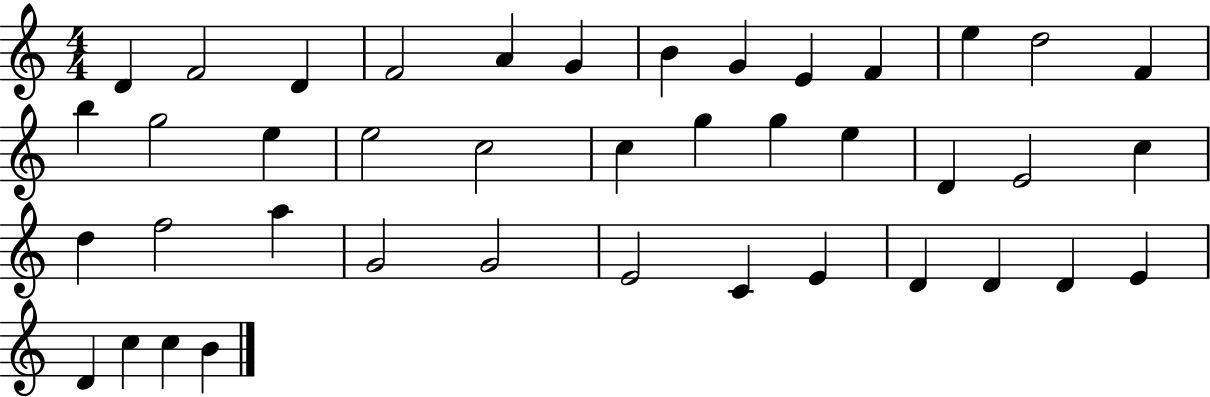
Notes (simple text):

D4/q F4/h D4/q F4/h A4/q G4/q B4/q G4/q E4/q F4/q E5/q D5/h F4/q B5/q G5/h E5/q E5/h C5/h C5/q G5/q G5/q E5/q D4/q E4/h C5/q D5/q F5/h A5/q G4/h G4/h E4/h C4/q E4/q D4/q D4/q D4/q E4/q D4/q C5/q C5/q B4/q